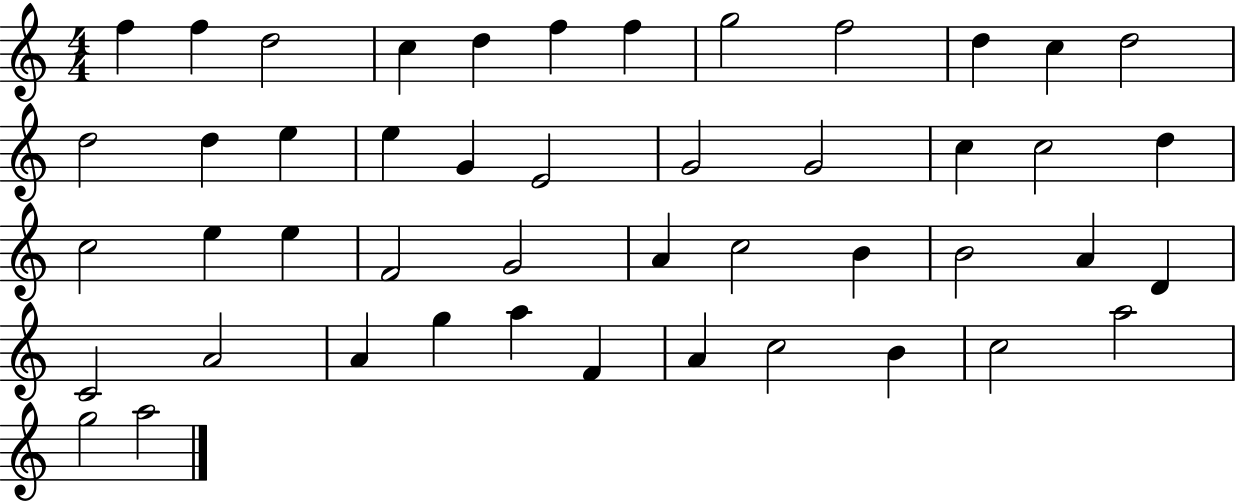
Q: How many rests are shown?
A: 0